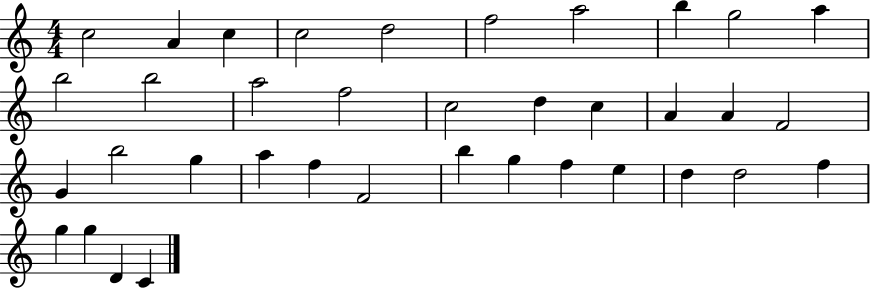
{
  \clef treble
  \numericTimeSignature
  \time 4/4
  \key c \major
  c''2 a'4 c''4 | c''2 d''2 | f''2 a''2 | b''4 g''2 a''4 | \break b''2 b''2 | a''2 f''2 | c''2 d''4 c''4 | a'4 a'4 f'2 | \break g'4 b''2 g''4 | a''4 f''4 f'2 | b''4 g''4 f''4 e''4 | d''4 d''2 f''4 | \break g''4 g''4 d'4 c'4 | \bar "|."
}